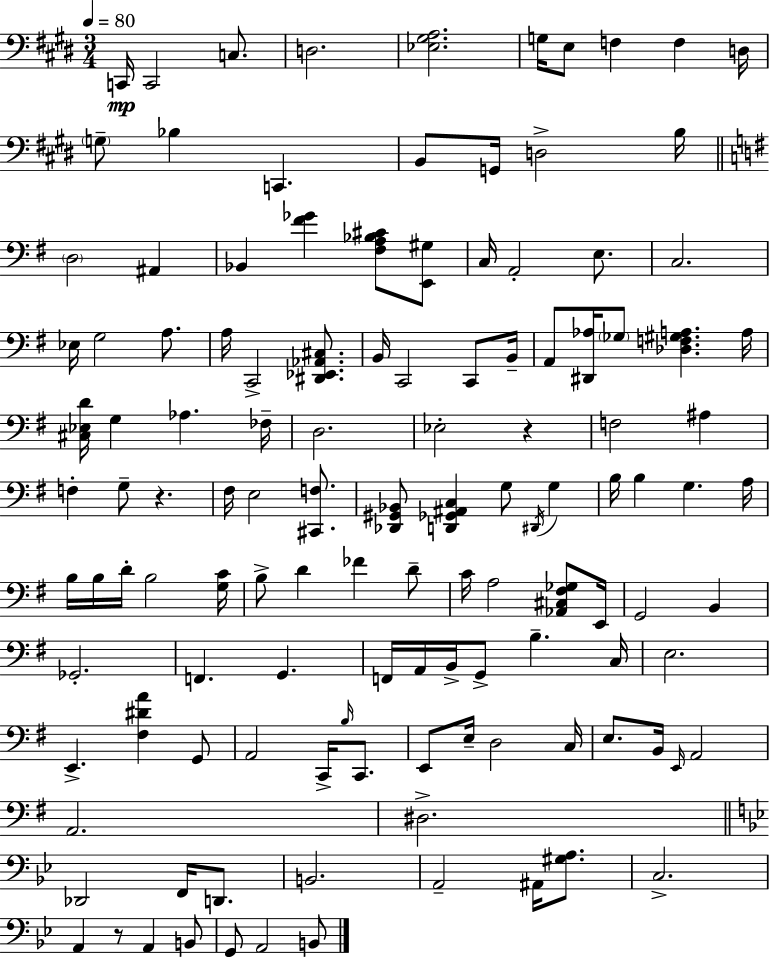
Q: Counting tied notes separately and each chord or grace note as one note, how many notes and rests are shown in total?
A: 123